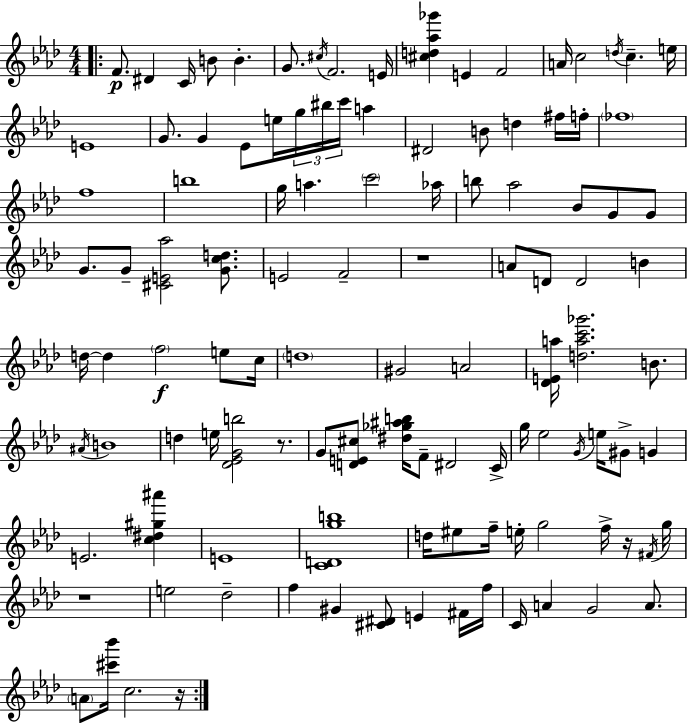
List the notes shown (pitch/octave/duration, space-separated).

F4/e. D#4/q C4/s B4/e B4/q. G4/e. {C#5/s} F4/h. E4/s [C#5,D5,Ab5,Gb6]/q E4/q F4/h A4/s C5/h {D5/s} C5/q. E5/s E4/w G4/e. G4/q Eb4/e E5/s 3(G5/s B#5/s C6/s) A5/q D#4/h B4/e D5/q F#5/s F5/s Fb5/w F5/w B5/w G5/s A5/q. C6/h Ab5/s B5/e Ab5/h Bb4/e G4/e G4/e G4/e. G4/e [C#4,E4,Ab5]/h [G4,C5,D5]/e. E4/h F4/h R/w A4/e D4/e D4/h B4/q D5/s D5/q F5/h E5/e C5/s D5/w G#4/h A4/h [Db4,E4,A5]/s [D5,A5,C6,Gb6]/h. B4/e. {A#4/s} B4/w D5/q E5/s [Db4,Eb4,G4,B5]/h R/e. G4/e [D4,E4,C#5]/e [D#5,Gb5,A#5,B5]/s F4/e D#4/h C4/s G5/s Eb5/h {G4/s} E5/s G#4/e G4/q E4/h. [C5,D#5,G#5,A#6]/q E4/w [C4,D4,G5,B5]/w D5/s E#5/e F5/s E5/s G5/h F5/s R/s {F#4/s} G5/s R/w E5/h Db5/h F5/q G#4/q [C#4,D#4]/e E4/q F#4/s F5/s C4/s A4/q G4/h A4/e. A4/e [C#6,Bb6]/s C5/h. R/s